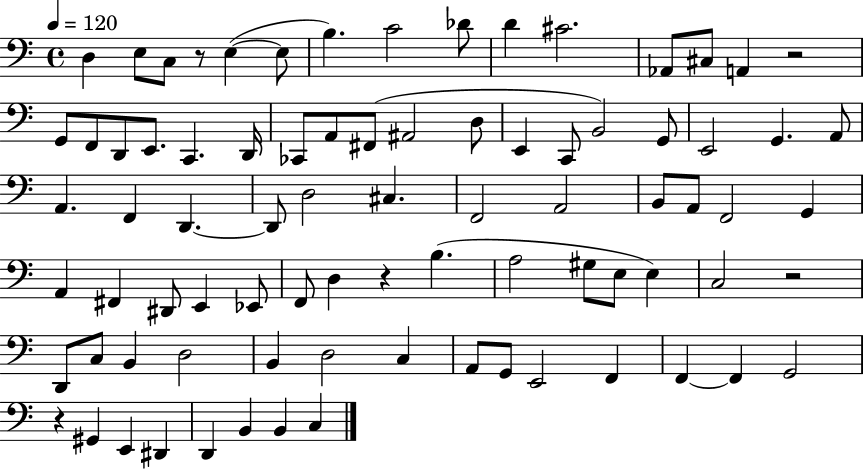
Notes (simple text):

D3/q E3/e C3/e R/e E3/q E3/e B3/q. C4/h Db4/e D4/q C#4/h. Ab2/e C#3/e A2/q R/h G2/e F2/e D2/e E2/e. C2/q. D2/s Cb2/e A2/e F#2/e A#2/h D3/e E2/q C2/e B2/h G2/e E2/h G2/q. A2/e A2/q. F2/q D2/q. D2/e D3/h C#3/q. F2/h A2/h B2/e A2/e F2/h G2/q A2/q F#2/q D#2/e E2/q Eb2/e F2/e D3/q R/q B3/q. A3/h G#3/e E3/e E3/q C3/h R/h D2/e C3/e B2/q D3/h B2/q D3/h C3/q A2/e G2/e E2/h F2/q F2/q F2/q G2/h R/q G#2/q E2/q D#2/q D2/q B2/q B2/q C3/q